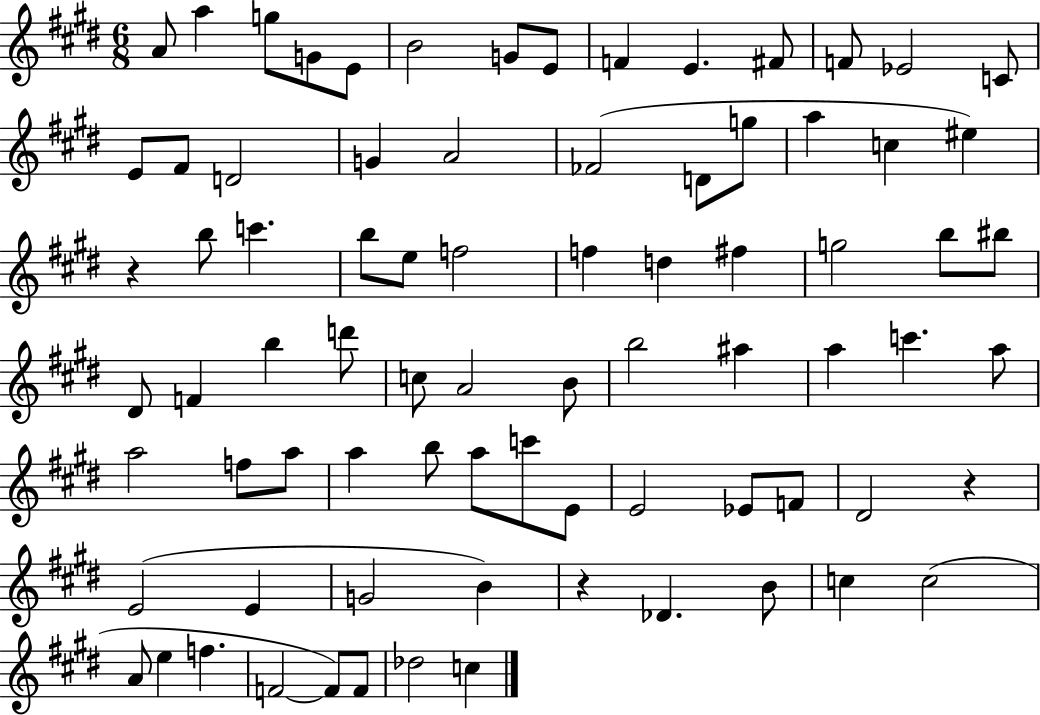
{
  \clef treble
  \numericTimeSignature
  \time 6/8
  \key e \major
  a'8 a''4 g''8 g'8 e'8 | b'2 g'8 e'8 | f'4 e'4. fis'8 | f'8 ees'2 c'8 | \break e'8 fis'8 d'2 | g'4 a'2 | fes'2( d'8 g''8 | a''4 c''4 eis''4) | \break r4 b''8 c'''4. | b''8 e''8 f''2 | f''4 d''4 fis''4 | g''2 b''8 bis''8 | \break dis'8 f'4 b''4 d'''8 | c''8 a'2 b'8 | b''2 ais''4 | a''4 c'''4. a''8 | \break a''2 f''8 a''8 | a''4 b''8 a''8 c'''8 e'8 | e'2 ees'8 f'8 | dis'2 r4 | \break e'2( e'4 | g'2 b'4) | r4 des'4. b'8 | c''4 c''2( | \break a'8 e''4 f''4. | f'2~ f'8) f'8 | des''2 c''4 | \bar "|."
}